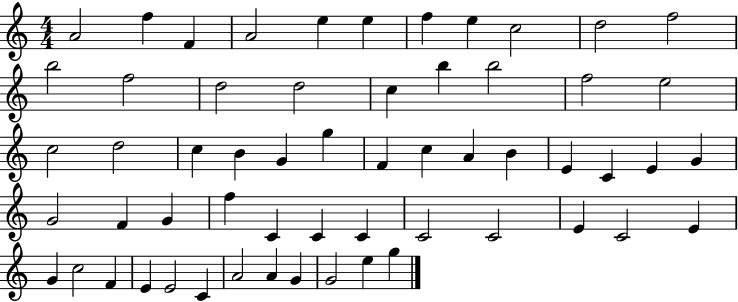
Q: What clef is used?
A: treble